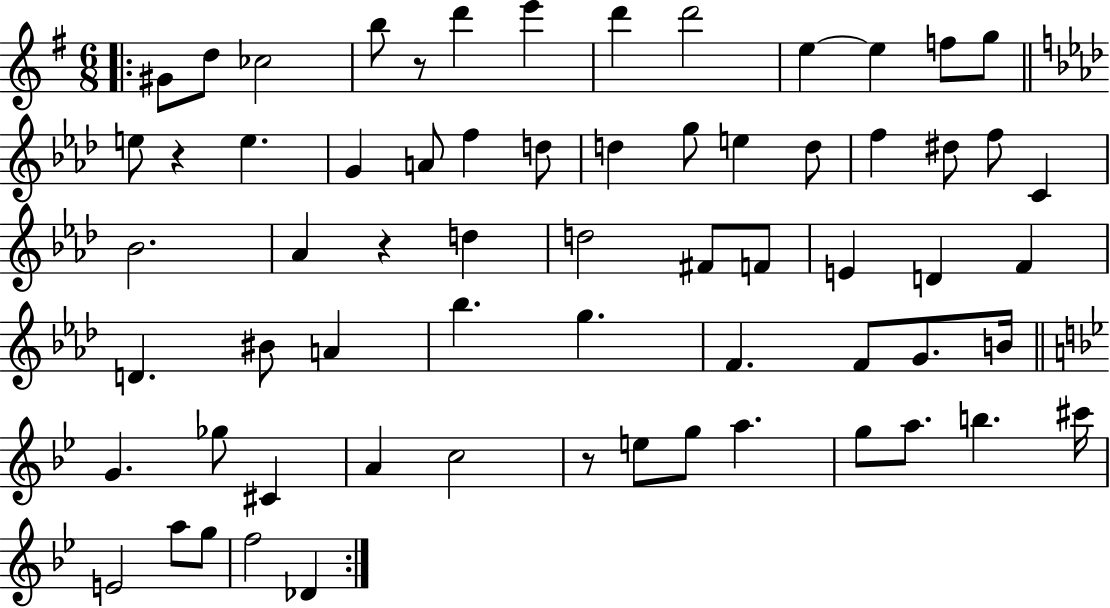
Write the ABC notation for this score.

X:1
T:
M:6/8
L:1/8
K:G
|: ^G d _c4 | b z d'2 e'2 | d'2 d'4 | e2- e2 =f g ||
K:Ab
=e z2 =e3 | G2 =A f2 =d | =d2 g =e2 =d | f2 ^d f C2 |
B6 | A2 z2 =d2 | =d4 ^F =F | =E2 =D2 F2 |
=D3 ^B =A2 | b3 g3 | F3 F G3/2 =B/2 ||
K:Bb
G3 _g ^C2 | A2 c4 | z =e g a3 | g a3/2 =b3 ^c'/2 |
=E4 a g | f4 _D2 :|